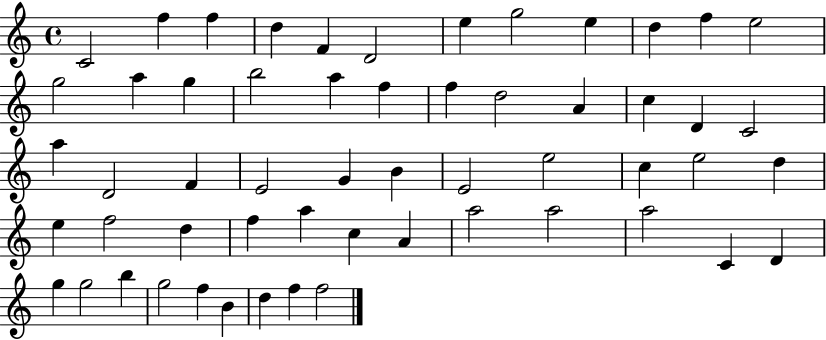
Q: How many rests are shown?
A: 0